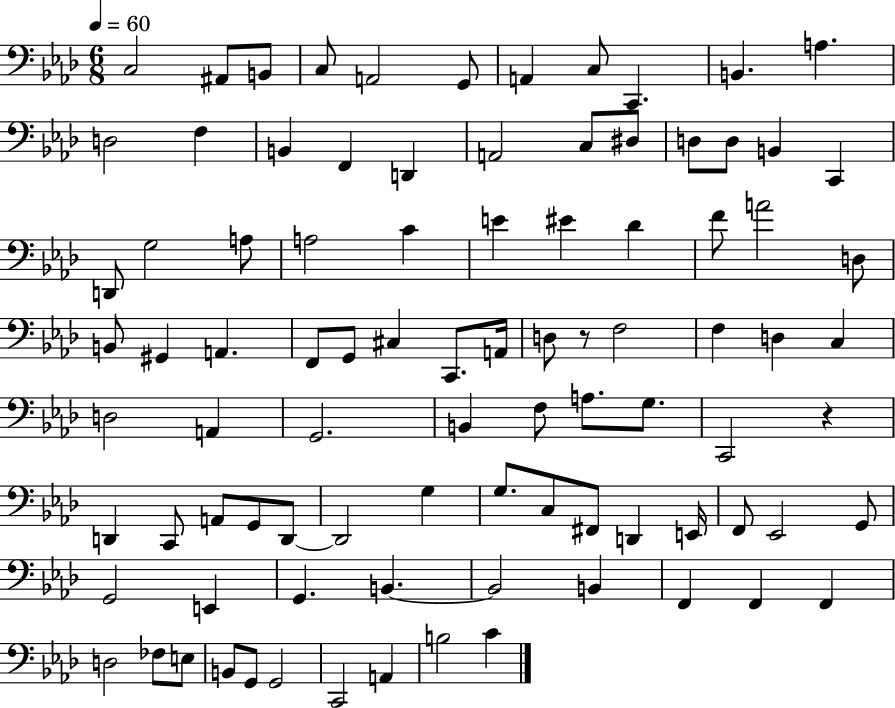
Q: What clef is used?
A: bass